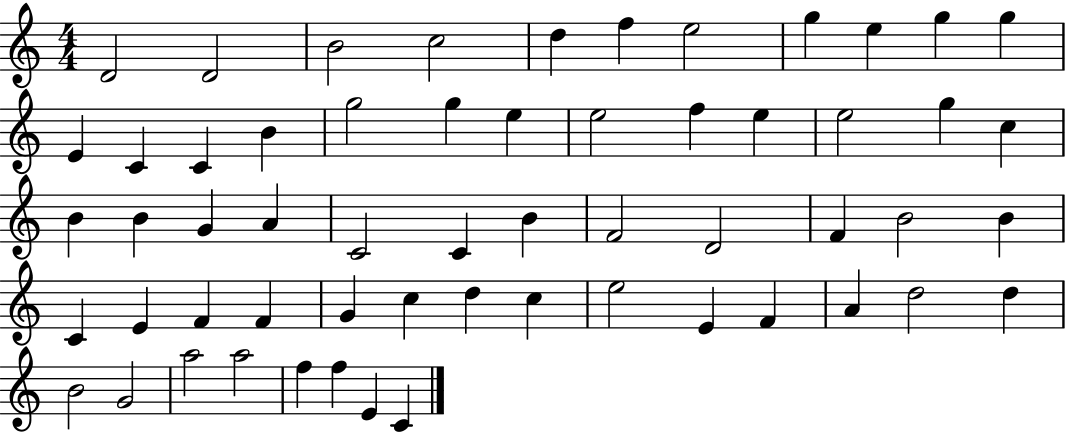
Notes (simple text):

D4/h D4/h B4/h C5/h D5/q F5/q E5/h G5/q E5/q G5/q G5/q E4/q C4/q C4/q B4/q G5/h G5/q E5/q E5/h F5/q E5/q E5/h G5/q C5/q B4/q B4/q G4/q A4/q C4/h C4/q B4/q F4/h D4/h F4/q B4/h B4/q C4/q E4/q F4/q F4/q G4/q C5/q D5/q C5/q E5/h E4/q F4/q A4/q D5/h D5/q B4/h G4/h A5/h A5/h F5/q F5/q E4/q C4/q